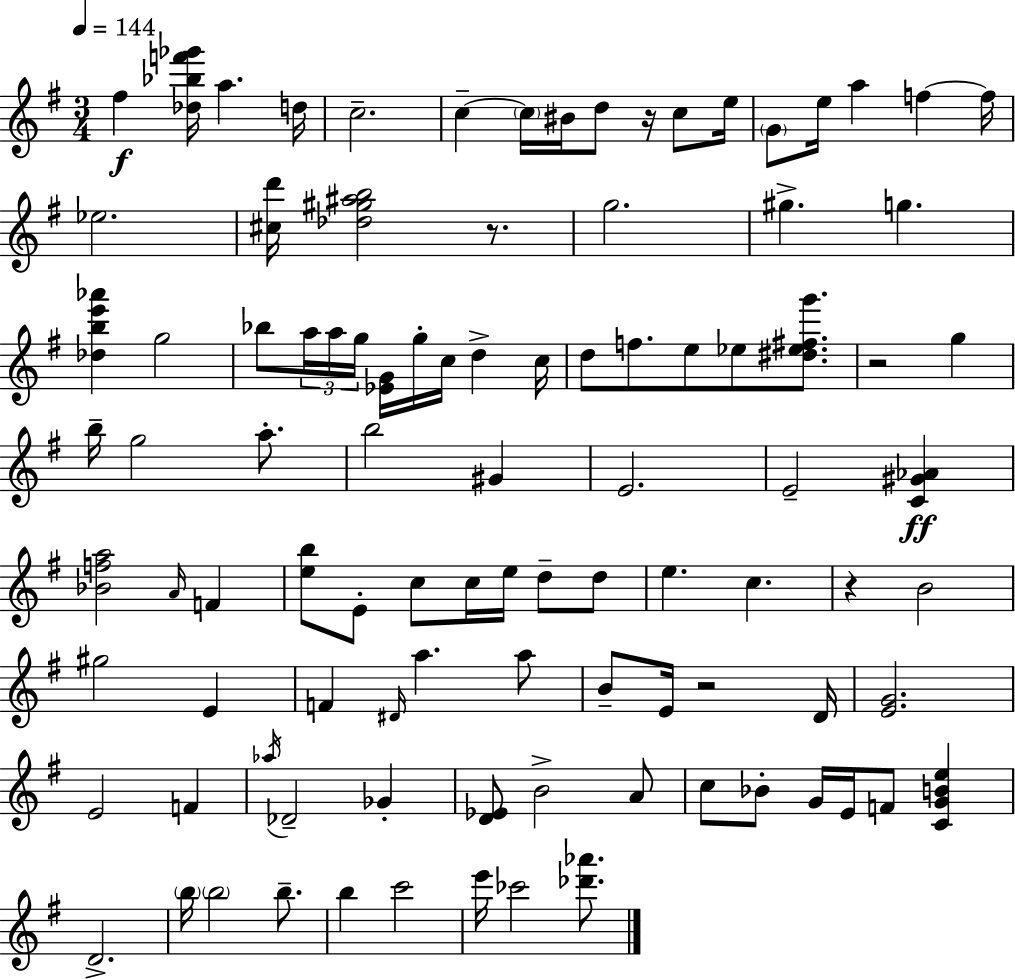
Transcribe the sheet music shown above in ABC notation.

X:1
T:
M:3/4
L:1/8
Q:1/4=144
K:G
!f!f2 [_d_b=f'_g']/2 a3 =d/2 | !tenuto!c6 | !tenuto!c2- c/2 ^B/2 d z/2 c e/2 | G e/2 a2 =f2- =f/2 |
_e6 | [^cd']/2 [_d^g^ab]4 z3/2 | g6 | !accent!^g3 =g3 |
[_dbe'_a']2 g4 | _b (3a/2 a/2 g/2 [_EG]/2 .g/2 c/2 !accent!d2 c/2 | d =f3/2 e _e [^d_e^fg']3/2 | z4 g2 |
!tenuto!b/2 g4 .a3/2 | b4 ^G2 | E6 | !tenuto!E4 !ff![C^G_A]2 |
[_B=fa]4 {A/2} =F2 | [eb] .E c c/2 e/2 !tenuto!d d | e3 c3 | z2 B4 |
^g4 E2 | =F2 {^D/2} a3 a | !tenuto!B E/2 z4 D/2 | [EG]6 |
E4 =F2 | {/_a/2} !tenuto!_D4 ._G2 | [D_E] !accent!B4 A | c ._B G/2 E/2 =F [CG=Be]2 |
!accent!D6 | b/2 b4 !tenuto!b3/2 | b2 c'4 | e'/2 _c'4 [_d'_a']3/2 |]